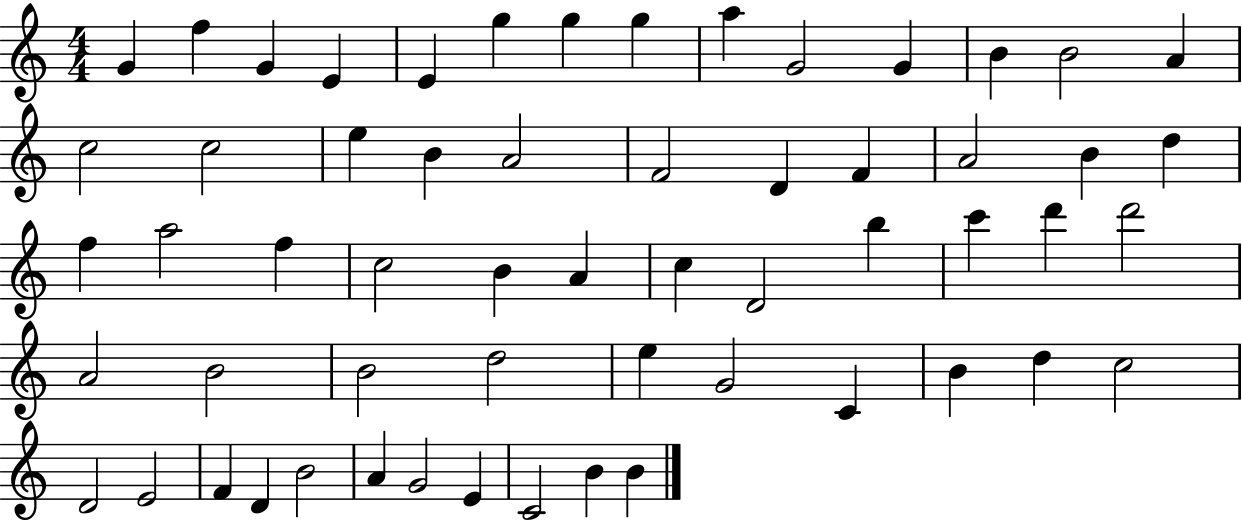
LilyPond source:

{
  \clef treble
  \numericTimeSignature
  \time 4/4
  \key c \major
  g'4 f''4 g'4 e'4 | e'4 g''4 g''4 g''4 | a''4 g'2 g'4 | b'4 b'2 a'4 | \break c''2 c''2 | e''4 b'4 a'2 | f'2 d'4 f'4 | a'2 b'4 d''4 | \break f''4 a''2 f''4 | c''2 b'4 a'4 | c''4 d'2 b''4 | c'''4 d'''4 d'''2 | \break a'2 b'2 | b'2 d''2 | e''4 g'2 c'4 | b'4 d''4 c''2 | \break d'2 e'2 | f'4 d'4 b'2 | a'4 g'2 e'4 | c'2 b'4 b'4 | \break \bar "|."
}